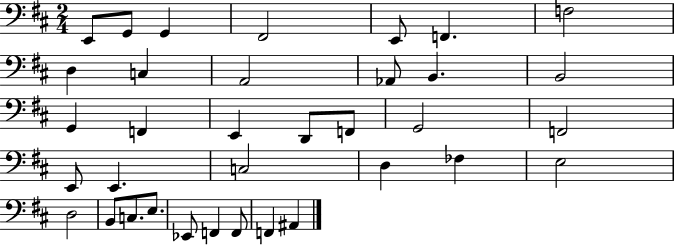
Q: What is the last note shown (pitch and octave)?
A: A#2